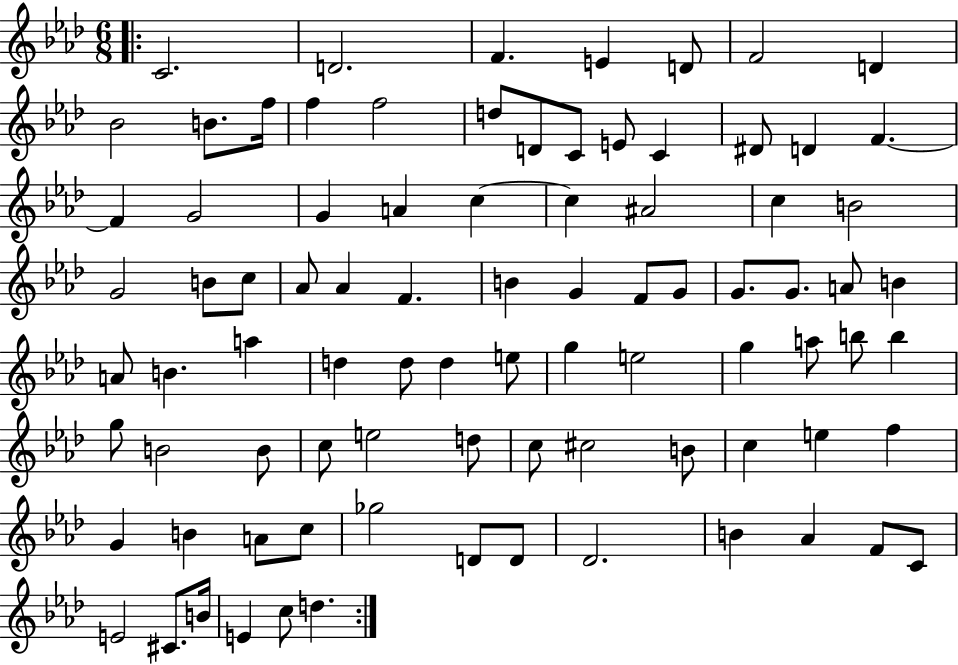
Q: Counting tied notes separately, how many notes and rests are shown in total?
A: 86